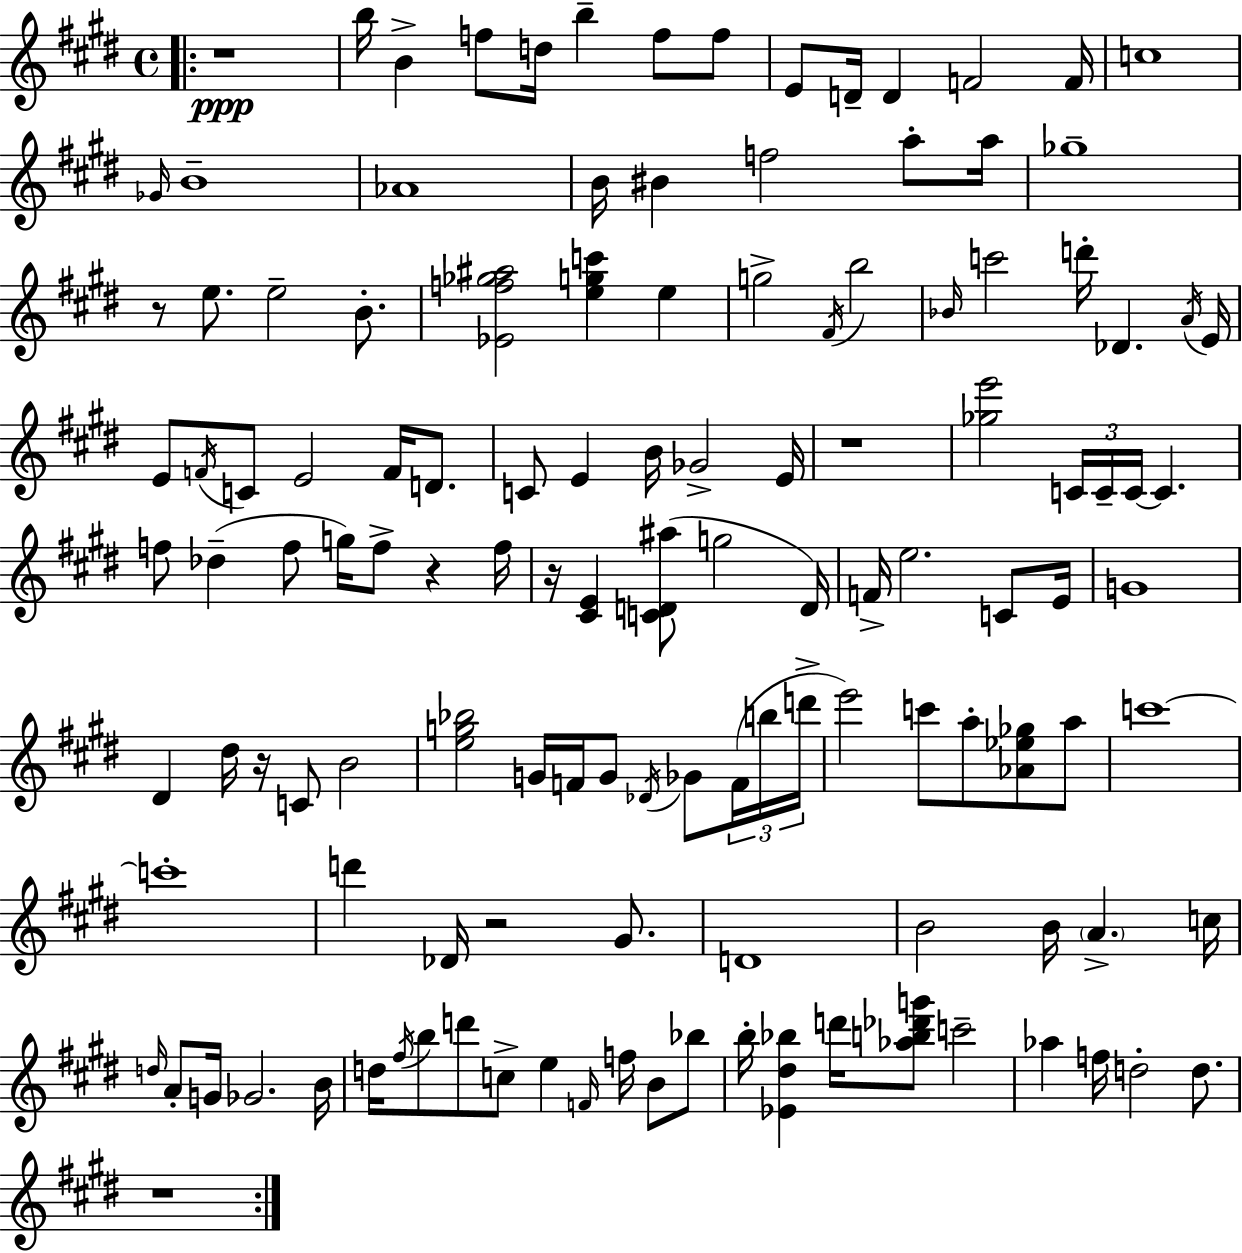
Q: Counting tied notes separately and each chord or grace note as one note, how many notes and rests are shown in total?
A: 128